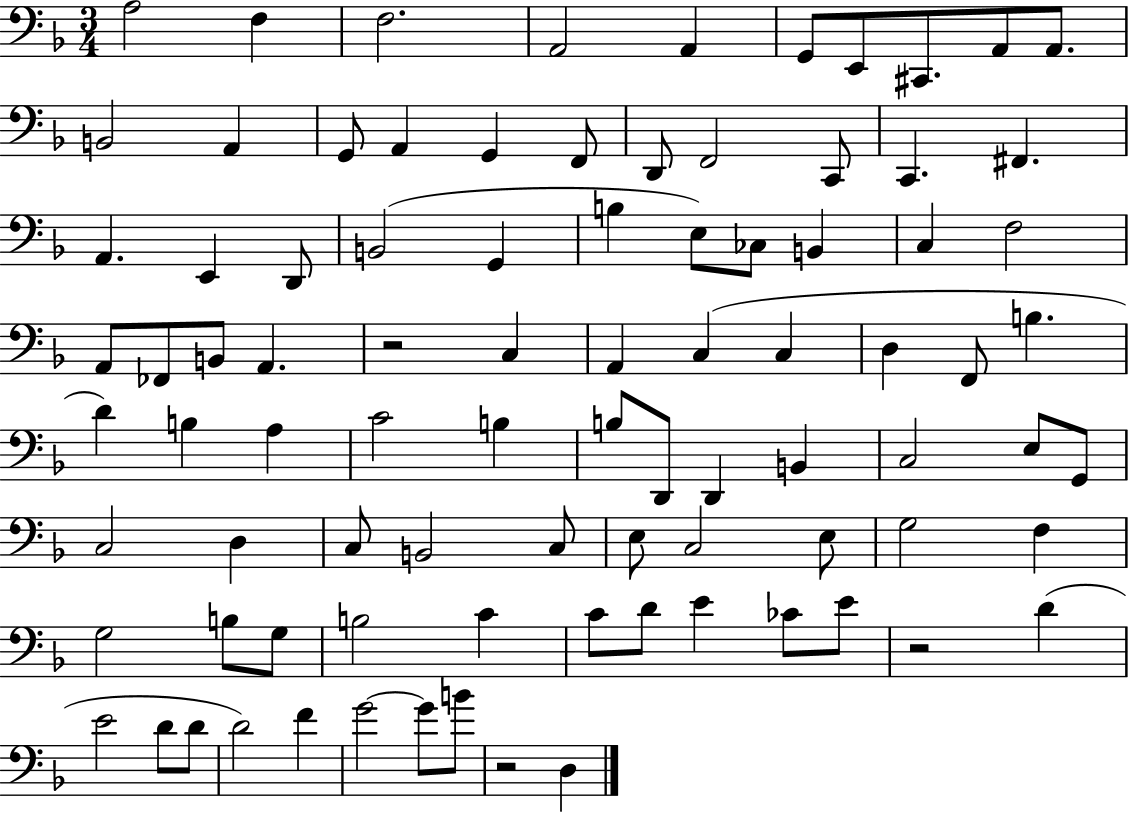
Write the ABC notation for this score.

X:1
T:
M:3/4
L:1/8
K:F clef=bass
A,4 F,2 | F,6 | A,,4 A,,2 | G,, E,, ^C,,3/2 A,, A,,3/2 |
=B,,4 A,,2 | G,, A,,2 G,,2 F,, | D,, F,,4 C,, | C,,3 ^F,,3 |
A,,3 E,,2 D,, | (=B,,4 G,,2 | =B,2 E,) _C, =B,,2 | C,2 F,4 |
A,, _F,, =B,, A,,3 | z4 C,2 | A,,2 (C,2 C,2 | D,2 F,, =B,3 |
D2) =B,2 A,2 | C4 =B,2 | =B, D,, D,,2 =B,,2 | C,4 E, G,, |
C,4 D,2 | C, =B,,4 C, | E, C,4 E, | G,4 F,2 |
G,4 =B, G, | =B,4 C2 | C D E2 _C E | z4 (D2 |
E4 D D | D4) F2 | G4- G =B | z4 D,2 |]